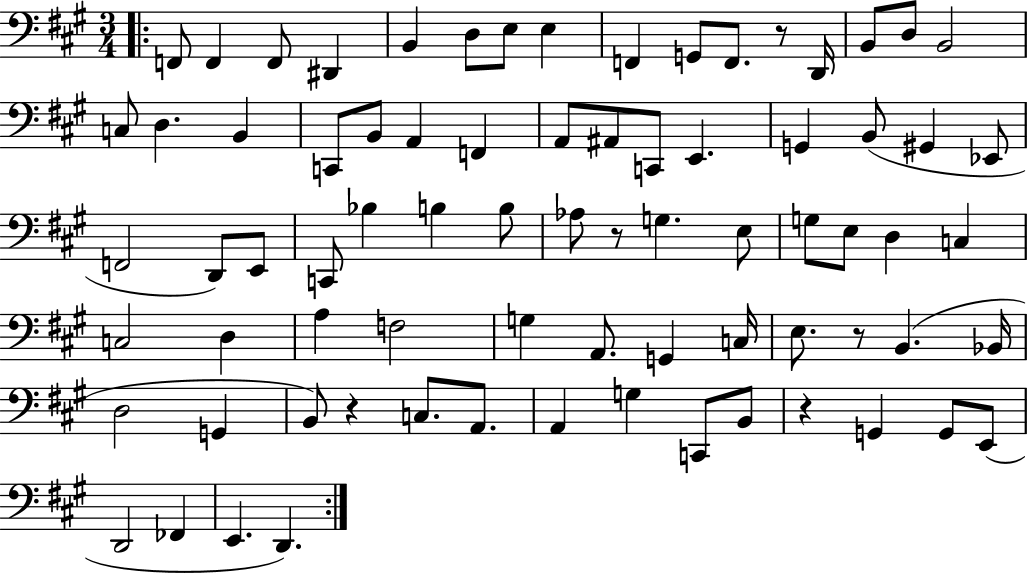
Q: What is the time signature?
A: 3/4